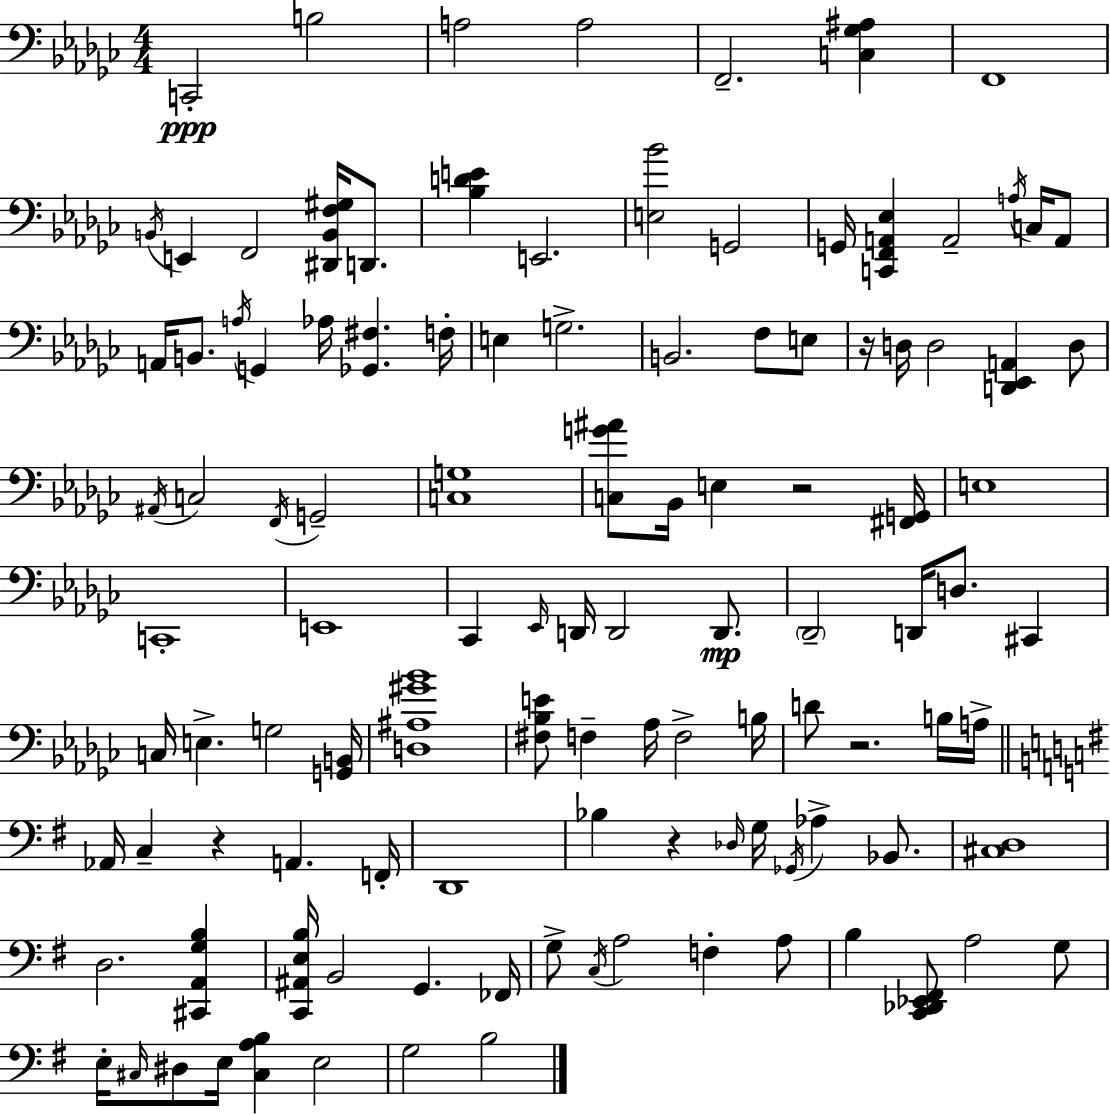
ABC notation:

X:1
T:
M:4/4
L:1/8
K:Ebm clef=bass
!ppp!.=C,,4 =B,4 | =A,4 =A,4 | !tenuto!F,,6 [=C,G,^A,]2 | F,,8 |
{/=B,,/2} =E,,2 F,,4 [^D,,=B,,F,^G,]/2 =D,,3/2 | [B,=D=E]2 =E,,6 | [=E,B]4 =G,,4 | =G,,/2 [=C,,F,,=A,,E,]2 !tenuto!=A,,4 {/=A,/2} =C,/2 =A,, |
=A,,/2 =B,,3/2 {/=A,/2} =G,,2 _A,/2 [_G,,^F,]3 .=F,/2 | =E,2 !accent!=G,6 | =B,,6 F, =E, | z/2 =D,/2 =D,4 [=D,,E,,=A,,]2 =D, |
{/^A,,/2} =C,4 {/F,,/2} !tenuto!=G,,4 | [=C,=G,]8 | [=C,=G^A] B,,/2 =E,2 z4 [^F,,=G,,]/2 | =E,8 |
.=C,,8 | =E,,8 | C,,2 {E,,/2} =D,,/2 =D,,4 !mp!=D,,3/2 | !tenuto!D,,4 =D,,/2 =D,3/2 ^C,,2 |
=C,/2 !accent!=E,3 =G,4 [=G,,=B,,]/2 | [=D,^A,^GB]8 | [^F,B,=E] !tenuto!=F,2 A,/2 !accent!=F,4 =B,/2 | =D z6 =B,/2 !accent!=A,/2 ||
K:Em clef=bass
_A,,/2 !tenuto!C,2 z2 =A,,3 .=F,,/2 | D,,8 | _B,2 z2 {_D,/2} G,/2 {/_G,,/2} !accent!_A,2 _B,,3/2 | [^C,D,]8 |
D,6 [^C,,A,,G,B,]2 | [C,,^A,,E,B,]/2 B,,4 G,,3 _F,,/2 | !accent!G, {/C,/2} A,4 .=F,2 A, | B,2 [C,,_D,,_E,,F,,] A,4 G, |
.E,/2 {^C,/2} ^D, E,/2 [^C,A,B,]2 E,4 | G,4 B,4 |]